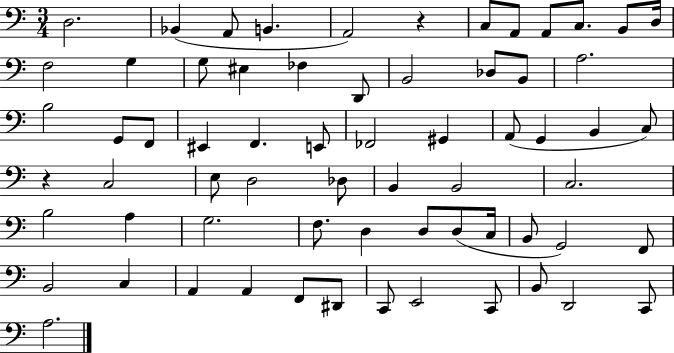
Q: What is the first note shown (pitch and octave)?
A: D3